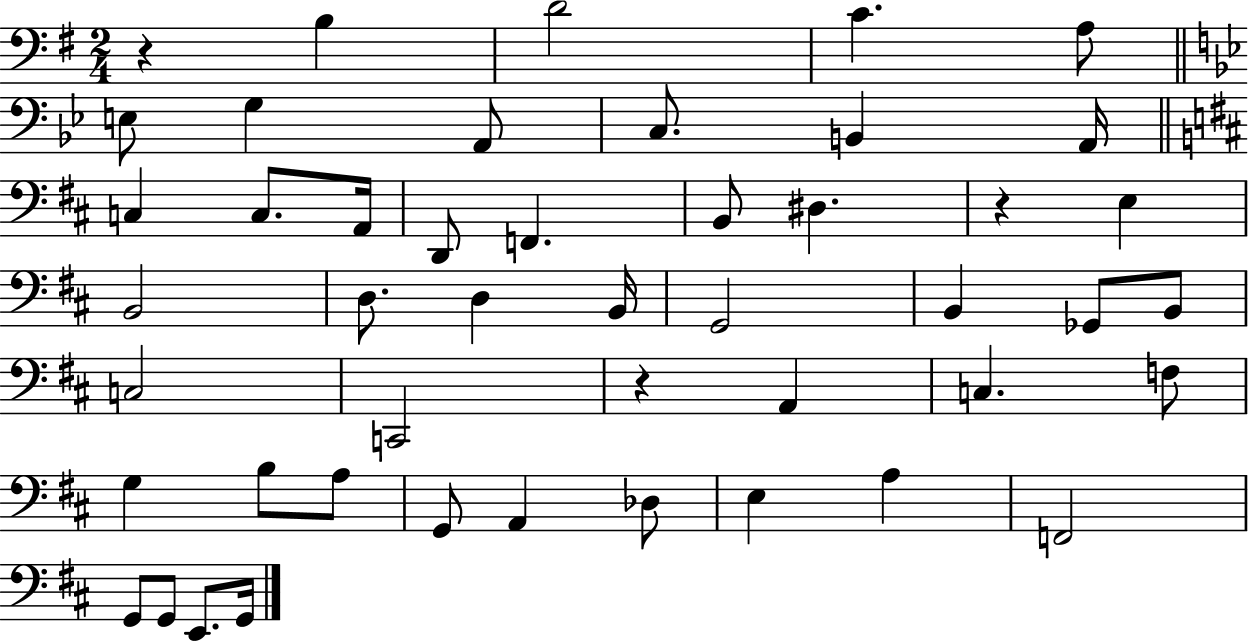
X:1
T:
M:2/4
L:1/8
K:G clef=bass
z2 B,2 | D4 | C3 A, ||
K:Bb clef=bass
=E, G,2 A,, | C,3/2 =B,,2 A,,/2 ||
K:D clef=bass
=C,2 =C,3/2 A,,/2 | D,, =F,,3 | B,, ^D,3 | z2 E,2 |
B,,4 | D,3/2 D,2 B,,/2 | G,,4 | B,,2 _G,, B,, |
=C,4 | =C,,4 | z2 A,,2 | =C,3 =F, |
G,2 B, A, | G,, A,,2 _D, | E,2 A,2 | =F,,4 |
G,, G,, E,,3/2 G,,/2 |]